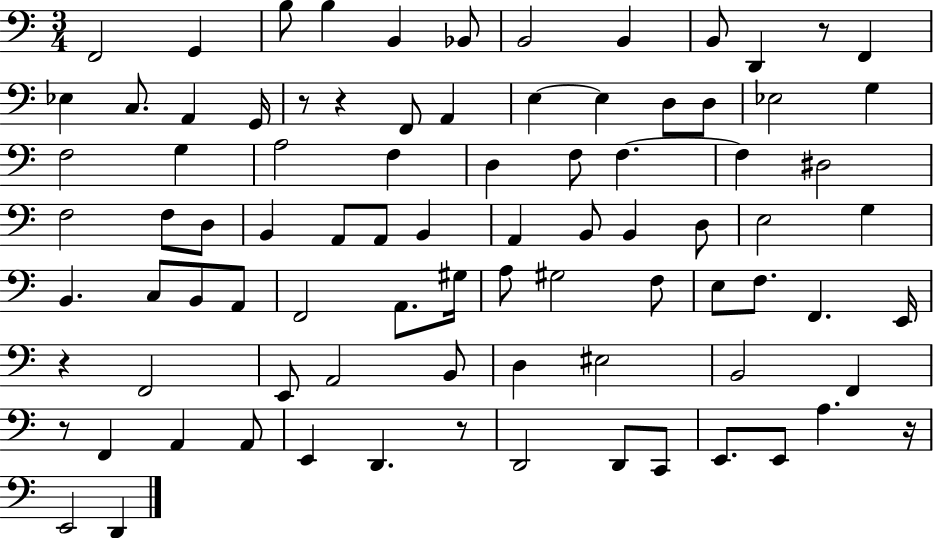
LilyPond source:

{
  \clef bass
  \numericTimeSignature
  \time 3/4
  \key c \major
  f,2 g,4 | b8 b4 b,4 bes,8 | b,2 b,4 | b,8 d,4 r8 f,4 | \break ees4 c8. a,4 g,16 | r8 r4 f,8 a,4 | e4~ e4 d8 d8 | ees2 g4 | \break f2 g4 | a2 f4 | d4 f8 f4.~ | f4 dis2 | \break f2 f8 d8 | b,4 a,8 a,8 b,4 | a,4 b,8 b,4 d8 | e2 g4 | \break b,4. c8 b,8 a,8 | f,2 a,8. gis16 | a8 gis2 f8 | e8 f8. f,4. e,16 | \break r4 f,2 | e,8 a,2 b,8 | d4 eis2 | b,2 f,4 | \break r8 f,4 a,4 a,8 | e,4 d,4. r8 | d,2 d,8 c,8 | e,8. e,8 a4. r16 | \break e,2 d,4 | \bar "|."
}